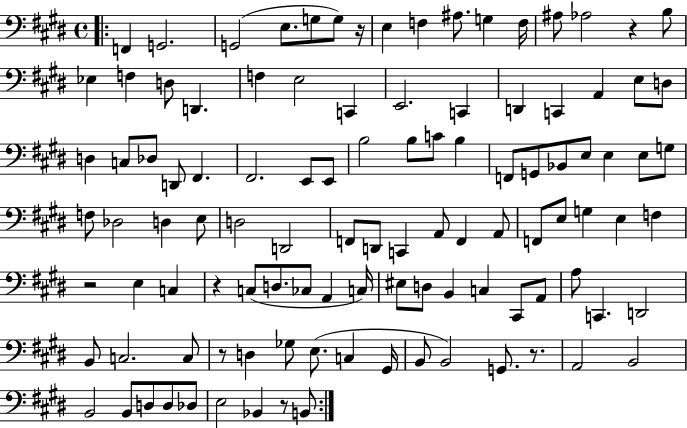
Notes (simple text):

F2/q G2/h. G2/h E3/e. G3/e G3/e R/s E3/q F3/q A#3/e. G3/q F3/s A#3/e Ab3/h R/q B3/e Eb3/q F3/q D3/e D2/q. F3/q E3/h C2/q E2/h. C2/q D2/q C2/q A2/q E3/e D3/e D3/q C3/e Db3/e D2/e F#2/q. F#2/h. E2/e E2/e B3/h B3/e C4/e B3/q F2/e G2/e Bb2/e E3/e E3/q E3/e G3/e F3/e Db3/h D3/q E3/e D3/h D2/h F2/e D2/e C2/q A2/e F2/q A2/e F2/e E3/e G3/q E3/q F3/q R/h E3/q C3/q R/q C3/e D3/e. Cb3/e A2/q C3/s E#3/e D3/e B2/q C3/q C#2/e A2/e A3/e C2/q. D2/h B2/e C3/h. C3/e R/e D3/q Gb3/e E3/e. C3/q G#2/s B2/e B2/h G2/e. R/e. A2/h B2/h B2/h B2/e D3/e D3/e Db3/e E3/h Bb2/q R/e B2/e